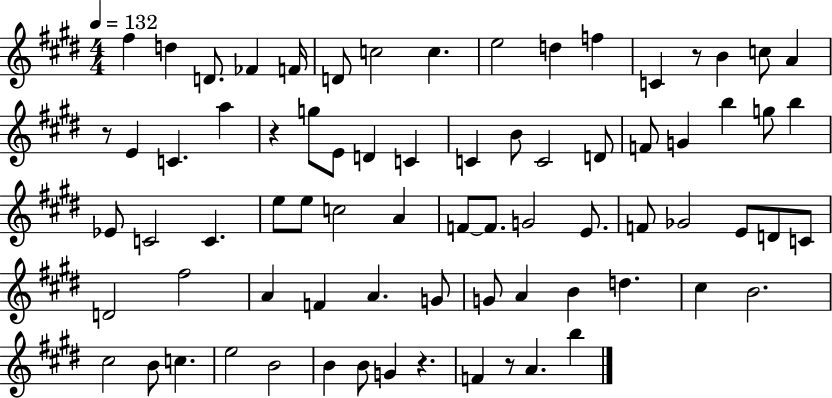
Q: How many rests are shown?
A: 5